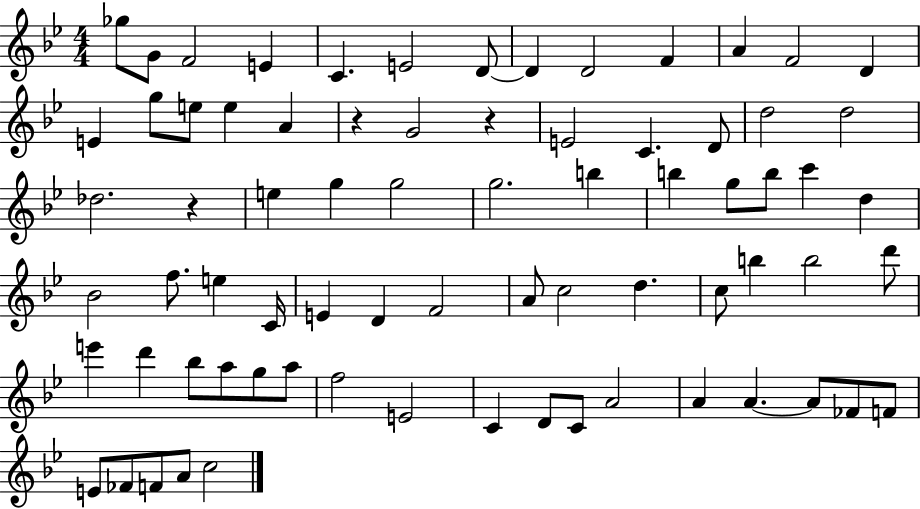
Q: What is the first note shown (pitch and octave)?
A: Gb5